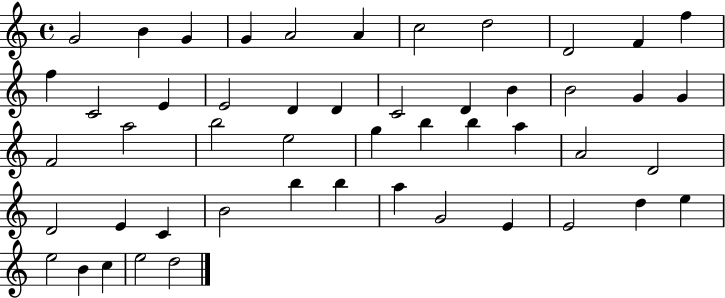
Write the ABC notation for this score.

X:1
T:
M:C
L:1/8
K:C
G4 B2 G2 | G2 A4 A2 | c4 d4 | D4 F2 f2 |
f2 C4 E2 | E4 D2 D2 | C4 D2 B2 | B4 G2 G2 |
F4 a4 | b4 e4 | g2 b2 b2 a2 | A4 D4 |
D4 E2 C2 | B4 b2 b2 | a2 G4 E2 | E4 d2 e2 |
e4 B2 c2 | e4 d4 |]